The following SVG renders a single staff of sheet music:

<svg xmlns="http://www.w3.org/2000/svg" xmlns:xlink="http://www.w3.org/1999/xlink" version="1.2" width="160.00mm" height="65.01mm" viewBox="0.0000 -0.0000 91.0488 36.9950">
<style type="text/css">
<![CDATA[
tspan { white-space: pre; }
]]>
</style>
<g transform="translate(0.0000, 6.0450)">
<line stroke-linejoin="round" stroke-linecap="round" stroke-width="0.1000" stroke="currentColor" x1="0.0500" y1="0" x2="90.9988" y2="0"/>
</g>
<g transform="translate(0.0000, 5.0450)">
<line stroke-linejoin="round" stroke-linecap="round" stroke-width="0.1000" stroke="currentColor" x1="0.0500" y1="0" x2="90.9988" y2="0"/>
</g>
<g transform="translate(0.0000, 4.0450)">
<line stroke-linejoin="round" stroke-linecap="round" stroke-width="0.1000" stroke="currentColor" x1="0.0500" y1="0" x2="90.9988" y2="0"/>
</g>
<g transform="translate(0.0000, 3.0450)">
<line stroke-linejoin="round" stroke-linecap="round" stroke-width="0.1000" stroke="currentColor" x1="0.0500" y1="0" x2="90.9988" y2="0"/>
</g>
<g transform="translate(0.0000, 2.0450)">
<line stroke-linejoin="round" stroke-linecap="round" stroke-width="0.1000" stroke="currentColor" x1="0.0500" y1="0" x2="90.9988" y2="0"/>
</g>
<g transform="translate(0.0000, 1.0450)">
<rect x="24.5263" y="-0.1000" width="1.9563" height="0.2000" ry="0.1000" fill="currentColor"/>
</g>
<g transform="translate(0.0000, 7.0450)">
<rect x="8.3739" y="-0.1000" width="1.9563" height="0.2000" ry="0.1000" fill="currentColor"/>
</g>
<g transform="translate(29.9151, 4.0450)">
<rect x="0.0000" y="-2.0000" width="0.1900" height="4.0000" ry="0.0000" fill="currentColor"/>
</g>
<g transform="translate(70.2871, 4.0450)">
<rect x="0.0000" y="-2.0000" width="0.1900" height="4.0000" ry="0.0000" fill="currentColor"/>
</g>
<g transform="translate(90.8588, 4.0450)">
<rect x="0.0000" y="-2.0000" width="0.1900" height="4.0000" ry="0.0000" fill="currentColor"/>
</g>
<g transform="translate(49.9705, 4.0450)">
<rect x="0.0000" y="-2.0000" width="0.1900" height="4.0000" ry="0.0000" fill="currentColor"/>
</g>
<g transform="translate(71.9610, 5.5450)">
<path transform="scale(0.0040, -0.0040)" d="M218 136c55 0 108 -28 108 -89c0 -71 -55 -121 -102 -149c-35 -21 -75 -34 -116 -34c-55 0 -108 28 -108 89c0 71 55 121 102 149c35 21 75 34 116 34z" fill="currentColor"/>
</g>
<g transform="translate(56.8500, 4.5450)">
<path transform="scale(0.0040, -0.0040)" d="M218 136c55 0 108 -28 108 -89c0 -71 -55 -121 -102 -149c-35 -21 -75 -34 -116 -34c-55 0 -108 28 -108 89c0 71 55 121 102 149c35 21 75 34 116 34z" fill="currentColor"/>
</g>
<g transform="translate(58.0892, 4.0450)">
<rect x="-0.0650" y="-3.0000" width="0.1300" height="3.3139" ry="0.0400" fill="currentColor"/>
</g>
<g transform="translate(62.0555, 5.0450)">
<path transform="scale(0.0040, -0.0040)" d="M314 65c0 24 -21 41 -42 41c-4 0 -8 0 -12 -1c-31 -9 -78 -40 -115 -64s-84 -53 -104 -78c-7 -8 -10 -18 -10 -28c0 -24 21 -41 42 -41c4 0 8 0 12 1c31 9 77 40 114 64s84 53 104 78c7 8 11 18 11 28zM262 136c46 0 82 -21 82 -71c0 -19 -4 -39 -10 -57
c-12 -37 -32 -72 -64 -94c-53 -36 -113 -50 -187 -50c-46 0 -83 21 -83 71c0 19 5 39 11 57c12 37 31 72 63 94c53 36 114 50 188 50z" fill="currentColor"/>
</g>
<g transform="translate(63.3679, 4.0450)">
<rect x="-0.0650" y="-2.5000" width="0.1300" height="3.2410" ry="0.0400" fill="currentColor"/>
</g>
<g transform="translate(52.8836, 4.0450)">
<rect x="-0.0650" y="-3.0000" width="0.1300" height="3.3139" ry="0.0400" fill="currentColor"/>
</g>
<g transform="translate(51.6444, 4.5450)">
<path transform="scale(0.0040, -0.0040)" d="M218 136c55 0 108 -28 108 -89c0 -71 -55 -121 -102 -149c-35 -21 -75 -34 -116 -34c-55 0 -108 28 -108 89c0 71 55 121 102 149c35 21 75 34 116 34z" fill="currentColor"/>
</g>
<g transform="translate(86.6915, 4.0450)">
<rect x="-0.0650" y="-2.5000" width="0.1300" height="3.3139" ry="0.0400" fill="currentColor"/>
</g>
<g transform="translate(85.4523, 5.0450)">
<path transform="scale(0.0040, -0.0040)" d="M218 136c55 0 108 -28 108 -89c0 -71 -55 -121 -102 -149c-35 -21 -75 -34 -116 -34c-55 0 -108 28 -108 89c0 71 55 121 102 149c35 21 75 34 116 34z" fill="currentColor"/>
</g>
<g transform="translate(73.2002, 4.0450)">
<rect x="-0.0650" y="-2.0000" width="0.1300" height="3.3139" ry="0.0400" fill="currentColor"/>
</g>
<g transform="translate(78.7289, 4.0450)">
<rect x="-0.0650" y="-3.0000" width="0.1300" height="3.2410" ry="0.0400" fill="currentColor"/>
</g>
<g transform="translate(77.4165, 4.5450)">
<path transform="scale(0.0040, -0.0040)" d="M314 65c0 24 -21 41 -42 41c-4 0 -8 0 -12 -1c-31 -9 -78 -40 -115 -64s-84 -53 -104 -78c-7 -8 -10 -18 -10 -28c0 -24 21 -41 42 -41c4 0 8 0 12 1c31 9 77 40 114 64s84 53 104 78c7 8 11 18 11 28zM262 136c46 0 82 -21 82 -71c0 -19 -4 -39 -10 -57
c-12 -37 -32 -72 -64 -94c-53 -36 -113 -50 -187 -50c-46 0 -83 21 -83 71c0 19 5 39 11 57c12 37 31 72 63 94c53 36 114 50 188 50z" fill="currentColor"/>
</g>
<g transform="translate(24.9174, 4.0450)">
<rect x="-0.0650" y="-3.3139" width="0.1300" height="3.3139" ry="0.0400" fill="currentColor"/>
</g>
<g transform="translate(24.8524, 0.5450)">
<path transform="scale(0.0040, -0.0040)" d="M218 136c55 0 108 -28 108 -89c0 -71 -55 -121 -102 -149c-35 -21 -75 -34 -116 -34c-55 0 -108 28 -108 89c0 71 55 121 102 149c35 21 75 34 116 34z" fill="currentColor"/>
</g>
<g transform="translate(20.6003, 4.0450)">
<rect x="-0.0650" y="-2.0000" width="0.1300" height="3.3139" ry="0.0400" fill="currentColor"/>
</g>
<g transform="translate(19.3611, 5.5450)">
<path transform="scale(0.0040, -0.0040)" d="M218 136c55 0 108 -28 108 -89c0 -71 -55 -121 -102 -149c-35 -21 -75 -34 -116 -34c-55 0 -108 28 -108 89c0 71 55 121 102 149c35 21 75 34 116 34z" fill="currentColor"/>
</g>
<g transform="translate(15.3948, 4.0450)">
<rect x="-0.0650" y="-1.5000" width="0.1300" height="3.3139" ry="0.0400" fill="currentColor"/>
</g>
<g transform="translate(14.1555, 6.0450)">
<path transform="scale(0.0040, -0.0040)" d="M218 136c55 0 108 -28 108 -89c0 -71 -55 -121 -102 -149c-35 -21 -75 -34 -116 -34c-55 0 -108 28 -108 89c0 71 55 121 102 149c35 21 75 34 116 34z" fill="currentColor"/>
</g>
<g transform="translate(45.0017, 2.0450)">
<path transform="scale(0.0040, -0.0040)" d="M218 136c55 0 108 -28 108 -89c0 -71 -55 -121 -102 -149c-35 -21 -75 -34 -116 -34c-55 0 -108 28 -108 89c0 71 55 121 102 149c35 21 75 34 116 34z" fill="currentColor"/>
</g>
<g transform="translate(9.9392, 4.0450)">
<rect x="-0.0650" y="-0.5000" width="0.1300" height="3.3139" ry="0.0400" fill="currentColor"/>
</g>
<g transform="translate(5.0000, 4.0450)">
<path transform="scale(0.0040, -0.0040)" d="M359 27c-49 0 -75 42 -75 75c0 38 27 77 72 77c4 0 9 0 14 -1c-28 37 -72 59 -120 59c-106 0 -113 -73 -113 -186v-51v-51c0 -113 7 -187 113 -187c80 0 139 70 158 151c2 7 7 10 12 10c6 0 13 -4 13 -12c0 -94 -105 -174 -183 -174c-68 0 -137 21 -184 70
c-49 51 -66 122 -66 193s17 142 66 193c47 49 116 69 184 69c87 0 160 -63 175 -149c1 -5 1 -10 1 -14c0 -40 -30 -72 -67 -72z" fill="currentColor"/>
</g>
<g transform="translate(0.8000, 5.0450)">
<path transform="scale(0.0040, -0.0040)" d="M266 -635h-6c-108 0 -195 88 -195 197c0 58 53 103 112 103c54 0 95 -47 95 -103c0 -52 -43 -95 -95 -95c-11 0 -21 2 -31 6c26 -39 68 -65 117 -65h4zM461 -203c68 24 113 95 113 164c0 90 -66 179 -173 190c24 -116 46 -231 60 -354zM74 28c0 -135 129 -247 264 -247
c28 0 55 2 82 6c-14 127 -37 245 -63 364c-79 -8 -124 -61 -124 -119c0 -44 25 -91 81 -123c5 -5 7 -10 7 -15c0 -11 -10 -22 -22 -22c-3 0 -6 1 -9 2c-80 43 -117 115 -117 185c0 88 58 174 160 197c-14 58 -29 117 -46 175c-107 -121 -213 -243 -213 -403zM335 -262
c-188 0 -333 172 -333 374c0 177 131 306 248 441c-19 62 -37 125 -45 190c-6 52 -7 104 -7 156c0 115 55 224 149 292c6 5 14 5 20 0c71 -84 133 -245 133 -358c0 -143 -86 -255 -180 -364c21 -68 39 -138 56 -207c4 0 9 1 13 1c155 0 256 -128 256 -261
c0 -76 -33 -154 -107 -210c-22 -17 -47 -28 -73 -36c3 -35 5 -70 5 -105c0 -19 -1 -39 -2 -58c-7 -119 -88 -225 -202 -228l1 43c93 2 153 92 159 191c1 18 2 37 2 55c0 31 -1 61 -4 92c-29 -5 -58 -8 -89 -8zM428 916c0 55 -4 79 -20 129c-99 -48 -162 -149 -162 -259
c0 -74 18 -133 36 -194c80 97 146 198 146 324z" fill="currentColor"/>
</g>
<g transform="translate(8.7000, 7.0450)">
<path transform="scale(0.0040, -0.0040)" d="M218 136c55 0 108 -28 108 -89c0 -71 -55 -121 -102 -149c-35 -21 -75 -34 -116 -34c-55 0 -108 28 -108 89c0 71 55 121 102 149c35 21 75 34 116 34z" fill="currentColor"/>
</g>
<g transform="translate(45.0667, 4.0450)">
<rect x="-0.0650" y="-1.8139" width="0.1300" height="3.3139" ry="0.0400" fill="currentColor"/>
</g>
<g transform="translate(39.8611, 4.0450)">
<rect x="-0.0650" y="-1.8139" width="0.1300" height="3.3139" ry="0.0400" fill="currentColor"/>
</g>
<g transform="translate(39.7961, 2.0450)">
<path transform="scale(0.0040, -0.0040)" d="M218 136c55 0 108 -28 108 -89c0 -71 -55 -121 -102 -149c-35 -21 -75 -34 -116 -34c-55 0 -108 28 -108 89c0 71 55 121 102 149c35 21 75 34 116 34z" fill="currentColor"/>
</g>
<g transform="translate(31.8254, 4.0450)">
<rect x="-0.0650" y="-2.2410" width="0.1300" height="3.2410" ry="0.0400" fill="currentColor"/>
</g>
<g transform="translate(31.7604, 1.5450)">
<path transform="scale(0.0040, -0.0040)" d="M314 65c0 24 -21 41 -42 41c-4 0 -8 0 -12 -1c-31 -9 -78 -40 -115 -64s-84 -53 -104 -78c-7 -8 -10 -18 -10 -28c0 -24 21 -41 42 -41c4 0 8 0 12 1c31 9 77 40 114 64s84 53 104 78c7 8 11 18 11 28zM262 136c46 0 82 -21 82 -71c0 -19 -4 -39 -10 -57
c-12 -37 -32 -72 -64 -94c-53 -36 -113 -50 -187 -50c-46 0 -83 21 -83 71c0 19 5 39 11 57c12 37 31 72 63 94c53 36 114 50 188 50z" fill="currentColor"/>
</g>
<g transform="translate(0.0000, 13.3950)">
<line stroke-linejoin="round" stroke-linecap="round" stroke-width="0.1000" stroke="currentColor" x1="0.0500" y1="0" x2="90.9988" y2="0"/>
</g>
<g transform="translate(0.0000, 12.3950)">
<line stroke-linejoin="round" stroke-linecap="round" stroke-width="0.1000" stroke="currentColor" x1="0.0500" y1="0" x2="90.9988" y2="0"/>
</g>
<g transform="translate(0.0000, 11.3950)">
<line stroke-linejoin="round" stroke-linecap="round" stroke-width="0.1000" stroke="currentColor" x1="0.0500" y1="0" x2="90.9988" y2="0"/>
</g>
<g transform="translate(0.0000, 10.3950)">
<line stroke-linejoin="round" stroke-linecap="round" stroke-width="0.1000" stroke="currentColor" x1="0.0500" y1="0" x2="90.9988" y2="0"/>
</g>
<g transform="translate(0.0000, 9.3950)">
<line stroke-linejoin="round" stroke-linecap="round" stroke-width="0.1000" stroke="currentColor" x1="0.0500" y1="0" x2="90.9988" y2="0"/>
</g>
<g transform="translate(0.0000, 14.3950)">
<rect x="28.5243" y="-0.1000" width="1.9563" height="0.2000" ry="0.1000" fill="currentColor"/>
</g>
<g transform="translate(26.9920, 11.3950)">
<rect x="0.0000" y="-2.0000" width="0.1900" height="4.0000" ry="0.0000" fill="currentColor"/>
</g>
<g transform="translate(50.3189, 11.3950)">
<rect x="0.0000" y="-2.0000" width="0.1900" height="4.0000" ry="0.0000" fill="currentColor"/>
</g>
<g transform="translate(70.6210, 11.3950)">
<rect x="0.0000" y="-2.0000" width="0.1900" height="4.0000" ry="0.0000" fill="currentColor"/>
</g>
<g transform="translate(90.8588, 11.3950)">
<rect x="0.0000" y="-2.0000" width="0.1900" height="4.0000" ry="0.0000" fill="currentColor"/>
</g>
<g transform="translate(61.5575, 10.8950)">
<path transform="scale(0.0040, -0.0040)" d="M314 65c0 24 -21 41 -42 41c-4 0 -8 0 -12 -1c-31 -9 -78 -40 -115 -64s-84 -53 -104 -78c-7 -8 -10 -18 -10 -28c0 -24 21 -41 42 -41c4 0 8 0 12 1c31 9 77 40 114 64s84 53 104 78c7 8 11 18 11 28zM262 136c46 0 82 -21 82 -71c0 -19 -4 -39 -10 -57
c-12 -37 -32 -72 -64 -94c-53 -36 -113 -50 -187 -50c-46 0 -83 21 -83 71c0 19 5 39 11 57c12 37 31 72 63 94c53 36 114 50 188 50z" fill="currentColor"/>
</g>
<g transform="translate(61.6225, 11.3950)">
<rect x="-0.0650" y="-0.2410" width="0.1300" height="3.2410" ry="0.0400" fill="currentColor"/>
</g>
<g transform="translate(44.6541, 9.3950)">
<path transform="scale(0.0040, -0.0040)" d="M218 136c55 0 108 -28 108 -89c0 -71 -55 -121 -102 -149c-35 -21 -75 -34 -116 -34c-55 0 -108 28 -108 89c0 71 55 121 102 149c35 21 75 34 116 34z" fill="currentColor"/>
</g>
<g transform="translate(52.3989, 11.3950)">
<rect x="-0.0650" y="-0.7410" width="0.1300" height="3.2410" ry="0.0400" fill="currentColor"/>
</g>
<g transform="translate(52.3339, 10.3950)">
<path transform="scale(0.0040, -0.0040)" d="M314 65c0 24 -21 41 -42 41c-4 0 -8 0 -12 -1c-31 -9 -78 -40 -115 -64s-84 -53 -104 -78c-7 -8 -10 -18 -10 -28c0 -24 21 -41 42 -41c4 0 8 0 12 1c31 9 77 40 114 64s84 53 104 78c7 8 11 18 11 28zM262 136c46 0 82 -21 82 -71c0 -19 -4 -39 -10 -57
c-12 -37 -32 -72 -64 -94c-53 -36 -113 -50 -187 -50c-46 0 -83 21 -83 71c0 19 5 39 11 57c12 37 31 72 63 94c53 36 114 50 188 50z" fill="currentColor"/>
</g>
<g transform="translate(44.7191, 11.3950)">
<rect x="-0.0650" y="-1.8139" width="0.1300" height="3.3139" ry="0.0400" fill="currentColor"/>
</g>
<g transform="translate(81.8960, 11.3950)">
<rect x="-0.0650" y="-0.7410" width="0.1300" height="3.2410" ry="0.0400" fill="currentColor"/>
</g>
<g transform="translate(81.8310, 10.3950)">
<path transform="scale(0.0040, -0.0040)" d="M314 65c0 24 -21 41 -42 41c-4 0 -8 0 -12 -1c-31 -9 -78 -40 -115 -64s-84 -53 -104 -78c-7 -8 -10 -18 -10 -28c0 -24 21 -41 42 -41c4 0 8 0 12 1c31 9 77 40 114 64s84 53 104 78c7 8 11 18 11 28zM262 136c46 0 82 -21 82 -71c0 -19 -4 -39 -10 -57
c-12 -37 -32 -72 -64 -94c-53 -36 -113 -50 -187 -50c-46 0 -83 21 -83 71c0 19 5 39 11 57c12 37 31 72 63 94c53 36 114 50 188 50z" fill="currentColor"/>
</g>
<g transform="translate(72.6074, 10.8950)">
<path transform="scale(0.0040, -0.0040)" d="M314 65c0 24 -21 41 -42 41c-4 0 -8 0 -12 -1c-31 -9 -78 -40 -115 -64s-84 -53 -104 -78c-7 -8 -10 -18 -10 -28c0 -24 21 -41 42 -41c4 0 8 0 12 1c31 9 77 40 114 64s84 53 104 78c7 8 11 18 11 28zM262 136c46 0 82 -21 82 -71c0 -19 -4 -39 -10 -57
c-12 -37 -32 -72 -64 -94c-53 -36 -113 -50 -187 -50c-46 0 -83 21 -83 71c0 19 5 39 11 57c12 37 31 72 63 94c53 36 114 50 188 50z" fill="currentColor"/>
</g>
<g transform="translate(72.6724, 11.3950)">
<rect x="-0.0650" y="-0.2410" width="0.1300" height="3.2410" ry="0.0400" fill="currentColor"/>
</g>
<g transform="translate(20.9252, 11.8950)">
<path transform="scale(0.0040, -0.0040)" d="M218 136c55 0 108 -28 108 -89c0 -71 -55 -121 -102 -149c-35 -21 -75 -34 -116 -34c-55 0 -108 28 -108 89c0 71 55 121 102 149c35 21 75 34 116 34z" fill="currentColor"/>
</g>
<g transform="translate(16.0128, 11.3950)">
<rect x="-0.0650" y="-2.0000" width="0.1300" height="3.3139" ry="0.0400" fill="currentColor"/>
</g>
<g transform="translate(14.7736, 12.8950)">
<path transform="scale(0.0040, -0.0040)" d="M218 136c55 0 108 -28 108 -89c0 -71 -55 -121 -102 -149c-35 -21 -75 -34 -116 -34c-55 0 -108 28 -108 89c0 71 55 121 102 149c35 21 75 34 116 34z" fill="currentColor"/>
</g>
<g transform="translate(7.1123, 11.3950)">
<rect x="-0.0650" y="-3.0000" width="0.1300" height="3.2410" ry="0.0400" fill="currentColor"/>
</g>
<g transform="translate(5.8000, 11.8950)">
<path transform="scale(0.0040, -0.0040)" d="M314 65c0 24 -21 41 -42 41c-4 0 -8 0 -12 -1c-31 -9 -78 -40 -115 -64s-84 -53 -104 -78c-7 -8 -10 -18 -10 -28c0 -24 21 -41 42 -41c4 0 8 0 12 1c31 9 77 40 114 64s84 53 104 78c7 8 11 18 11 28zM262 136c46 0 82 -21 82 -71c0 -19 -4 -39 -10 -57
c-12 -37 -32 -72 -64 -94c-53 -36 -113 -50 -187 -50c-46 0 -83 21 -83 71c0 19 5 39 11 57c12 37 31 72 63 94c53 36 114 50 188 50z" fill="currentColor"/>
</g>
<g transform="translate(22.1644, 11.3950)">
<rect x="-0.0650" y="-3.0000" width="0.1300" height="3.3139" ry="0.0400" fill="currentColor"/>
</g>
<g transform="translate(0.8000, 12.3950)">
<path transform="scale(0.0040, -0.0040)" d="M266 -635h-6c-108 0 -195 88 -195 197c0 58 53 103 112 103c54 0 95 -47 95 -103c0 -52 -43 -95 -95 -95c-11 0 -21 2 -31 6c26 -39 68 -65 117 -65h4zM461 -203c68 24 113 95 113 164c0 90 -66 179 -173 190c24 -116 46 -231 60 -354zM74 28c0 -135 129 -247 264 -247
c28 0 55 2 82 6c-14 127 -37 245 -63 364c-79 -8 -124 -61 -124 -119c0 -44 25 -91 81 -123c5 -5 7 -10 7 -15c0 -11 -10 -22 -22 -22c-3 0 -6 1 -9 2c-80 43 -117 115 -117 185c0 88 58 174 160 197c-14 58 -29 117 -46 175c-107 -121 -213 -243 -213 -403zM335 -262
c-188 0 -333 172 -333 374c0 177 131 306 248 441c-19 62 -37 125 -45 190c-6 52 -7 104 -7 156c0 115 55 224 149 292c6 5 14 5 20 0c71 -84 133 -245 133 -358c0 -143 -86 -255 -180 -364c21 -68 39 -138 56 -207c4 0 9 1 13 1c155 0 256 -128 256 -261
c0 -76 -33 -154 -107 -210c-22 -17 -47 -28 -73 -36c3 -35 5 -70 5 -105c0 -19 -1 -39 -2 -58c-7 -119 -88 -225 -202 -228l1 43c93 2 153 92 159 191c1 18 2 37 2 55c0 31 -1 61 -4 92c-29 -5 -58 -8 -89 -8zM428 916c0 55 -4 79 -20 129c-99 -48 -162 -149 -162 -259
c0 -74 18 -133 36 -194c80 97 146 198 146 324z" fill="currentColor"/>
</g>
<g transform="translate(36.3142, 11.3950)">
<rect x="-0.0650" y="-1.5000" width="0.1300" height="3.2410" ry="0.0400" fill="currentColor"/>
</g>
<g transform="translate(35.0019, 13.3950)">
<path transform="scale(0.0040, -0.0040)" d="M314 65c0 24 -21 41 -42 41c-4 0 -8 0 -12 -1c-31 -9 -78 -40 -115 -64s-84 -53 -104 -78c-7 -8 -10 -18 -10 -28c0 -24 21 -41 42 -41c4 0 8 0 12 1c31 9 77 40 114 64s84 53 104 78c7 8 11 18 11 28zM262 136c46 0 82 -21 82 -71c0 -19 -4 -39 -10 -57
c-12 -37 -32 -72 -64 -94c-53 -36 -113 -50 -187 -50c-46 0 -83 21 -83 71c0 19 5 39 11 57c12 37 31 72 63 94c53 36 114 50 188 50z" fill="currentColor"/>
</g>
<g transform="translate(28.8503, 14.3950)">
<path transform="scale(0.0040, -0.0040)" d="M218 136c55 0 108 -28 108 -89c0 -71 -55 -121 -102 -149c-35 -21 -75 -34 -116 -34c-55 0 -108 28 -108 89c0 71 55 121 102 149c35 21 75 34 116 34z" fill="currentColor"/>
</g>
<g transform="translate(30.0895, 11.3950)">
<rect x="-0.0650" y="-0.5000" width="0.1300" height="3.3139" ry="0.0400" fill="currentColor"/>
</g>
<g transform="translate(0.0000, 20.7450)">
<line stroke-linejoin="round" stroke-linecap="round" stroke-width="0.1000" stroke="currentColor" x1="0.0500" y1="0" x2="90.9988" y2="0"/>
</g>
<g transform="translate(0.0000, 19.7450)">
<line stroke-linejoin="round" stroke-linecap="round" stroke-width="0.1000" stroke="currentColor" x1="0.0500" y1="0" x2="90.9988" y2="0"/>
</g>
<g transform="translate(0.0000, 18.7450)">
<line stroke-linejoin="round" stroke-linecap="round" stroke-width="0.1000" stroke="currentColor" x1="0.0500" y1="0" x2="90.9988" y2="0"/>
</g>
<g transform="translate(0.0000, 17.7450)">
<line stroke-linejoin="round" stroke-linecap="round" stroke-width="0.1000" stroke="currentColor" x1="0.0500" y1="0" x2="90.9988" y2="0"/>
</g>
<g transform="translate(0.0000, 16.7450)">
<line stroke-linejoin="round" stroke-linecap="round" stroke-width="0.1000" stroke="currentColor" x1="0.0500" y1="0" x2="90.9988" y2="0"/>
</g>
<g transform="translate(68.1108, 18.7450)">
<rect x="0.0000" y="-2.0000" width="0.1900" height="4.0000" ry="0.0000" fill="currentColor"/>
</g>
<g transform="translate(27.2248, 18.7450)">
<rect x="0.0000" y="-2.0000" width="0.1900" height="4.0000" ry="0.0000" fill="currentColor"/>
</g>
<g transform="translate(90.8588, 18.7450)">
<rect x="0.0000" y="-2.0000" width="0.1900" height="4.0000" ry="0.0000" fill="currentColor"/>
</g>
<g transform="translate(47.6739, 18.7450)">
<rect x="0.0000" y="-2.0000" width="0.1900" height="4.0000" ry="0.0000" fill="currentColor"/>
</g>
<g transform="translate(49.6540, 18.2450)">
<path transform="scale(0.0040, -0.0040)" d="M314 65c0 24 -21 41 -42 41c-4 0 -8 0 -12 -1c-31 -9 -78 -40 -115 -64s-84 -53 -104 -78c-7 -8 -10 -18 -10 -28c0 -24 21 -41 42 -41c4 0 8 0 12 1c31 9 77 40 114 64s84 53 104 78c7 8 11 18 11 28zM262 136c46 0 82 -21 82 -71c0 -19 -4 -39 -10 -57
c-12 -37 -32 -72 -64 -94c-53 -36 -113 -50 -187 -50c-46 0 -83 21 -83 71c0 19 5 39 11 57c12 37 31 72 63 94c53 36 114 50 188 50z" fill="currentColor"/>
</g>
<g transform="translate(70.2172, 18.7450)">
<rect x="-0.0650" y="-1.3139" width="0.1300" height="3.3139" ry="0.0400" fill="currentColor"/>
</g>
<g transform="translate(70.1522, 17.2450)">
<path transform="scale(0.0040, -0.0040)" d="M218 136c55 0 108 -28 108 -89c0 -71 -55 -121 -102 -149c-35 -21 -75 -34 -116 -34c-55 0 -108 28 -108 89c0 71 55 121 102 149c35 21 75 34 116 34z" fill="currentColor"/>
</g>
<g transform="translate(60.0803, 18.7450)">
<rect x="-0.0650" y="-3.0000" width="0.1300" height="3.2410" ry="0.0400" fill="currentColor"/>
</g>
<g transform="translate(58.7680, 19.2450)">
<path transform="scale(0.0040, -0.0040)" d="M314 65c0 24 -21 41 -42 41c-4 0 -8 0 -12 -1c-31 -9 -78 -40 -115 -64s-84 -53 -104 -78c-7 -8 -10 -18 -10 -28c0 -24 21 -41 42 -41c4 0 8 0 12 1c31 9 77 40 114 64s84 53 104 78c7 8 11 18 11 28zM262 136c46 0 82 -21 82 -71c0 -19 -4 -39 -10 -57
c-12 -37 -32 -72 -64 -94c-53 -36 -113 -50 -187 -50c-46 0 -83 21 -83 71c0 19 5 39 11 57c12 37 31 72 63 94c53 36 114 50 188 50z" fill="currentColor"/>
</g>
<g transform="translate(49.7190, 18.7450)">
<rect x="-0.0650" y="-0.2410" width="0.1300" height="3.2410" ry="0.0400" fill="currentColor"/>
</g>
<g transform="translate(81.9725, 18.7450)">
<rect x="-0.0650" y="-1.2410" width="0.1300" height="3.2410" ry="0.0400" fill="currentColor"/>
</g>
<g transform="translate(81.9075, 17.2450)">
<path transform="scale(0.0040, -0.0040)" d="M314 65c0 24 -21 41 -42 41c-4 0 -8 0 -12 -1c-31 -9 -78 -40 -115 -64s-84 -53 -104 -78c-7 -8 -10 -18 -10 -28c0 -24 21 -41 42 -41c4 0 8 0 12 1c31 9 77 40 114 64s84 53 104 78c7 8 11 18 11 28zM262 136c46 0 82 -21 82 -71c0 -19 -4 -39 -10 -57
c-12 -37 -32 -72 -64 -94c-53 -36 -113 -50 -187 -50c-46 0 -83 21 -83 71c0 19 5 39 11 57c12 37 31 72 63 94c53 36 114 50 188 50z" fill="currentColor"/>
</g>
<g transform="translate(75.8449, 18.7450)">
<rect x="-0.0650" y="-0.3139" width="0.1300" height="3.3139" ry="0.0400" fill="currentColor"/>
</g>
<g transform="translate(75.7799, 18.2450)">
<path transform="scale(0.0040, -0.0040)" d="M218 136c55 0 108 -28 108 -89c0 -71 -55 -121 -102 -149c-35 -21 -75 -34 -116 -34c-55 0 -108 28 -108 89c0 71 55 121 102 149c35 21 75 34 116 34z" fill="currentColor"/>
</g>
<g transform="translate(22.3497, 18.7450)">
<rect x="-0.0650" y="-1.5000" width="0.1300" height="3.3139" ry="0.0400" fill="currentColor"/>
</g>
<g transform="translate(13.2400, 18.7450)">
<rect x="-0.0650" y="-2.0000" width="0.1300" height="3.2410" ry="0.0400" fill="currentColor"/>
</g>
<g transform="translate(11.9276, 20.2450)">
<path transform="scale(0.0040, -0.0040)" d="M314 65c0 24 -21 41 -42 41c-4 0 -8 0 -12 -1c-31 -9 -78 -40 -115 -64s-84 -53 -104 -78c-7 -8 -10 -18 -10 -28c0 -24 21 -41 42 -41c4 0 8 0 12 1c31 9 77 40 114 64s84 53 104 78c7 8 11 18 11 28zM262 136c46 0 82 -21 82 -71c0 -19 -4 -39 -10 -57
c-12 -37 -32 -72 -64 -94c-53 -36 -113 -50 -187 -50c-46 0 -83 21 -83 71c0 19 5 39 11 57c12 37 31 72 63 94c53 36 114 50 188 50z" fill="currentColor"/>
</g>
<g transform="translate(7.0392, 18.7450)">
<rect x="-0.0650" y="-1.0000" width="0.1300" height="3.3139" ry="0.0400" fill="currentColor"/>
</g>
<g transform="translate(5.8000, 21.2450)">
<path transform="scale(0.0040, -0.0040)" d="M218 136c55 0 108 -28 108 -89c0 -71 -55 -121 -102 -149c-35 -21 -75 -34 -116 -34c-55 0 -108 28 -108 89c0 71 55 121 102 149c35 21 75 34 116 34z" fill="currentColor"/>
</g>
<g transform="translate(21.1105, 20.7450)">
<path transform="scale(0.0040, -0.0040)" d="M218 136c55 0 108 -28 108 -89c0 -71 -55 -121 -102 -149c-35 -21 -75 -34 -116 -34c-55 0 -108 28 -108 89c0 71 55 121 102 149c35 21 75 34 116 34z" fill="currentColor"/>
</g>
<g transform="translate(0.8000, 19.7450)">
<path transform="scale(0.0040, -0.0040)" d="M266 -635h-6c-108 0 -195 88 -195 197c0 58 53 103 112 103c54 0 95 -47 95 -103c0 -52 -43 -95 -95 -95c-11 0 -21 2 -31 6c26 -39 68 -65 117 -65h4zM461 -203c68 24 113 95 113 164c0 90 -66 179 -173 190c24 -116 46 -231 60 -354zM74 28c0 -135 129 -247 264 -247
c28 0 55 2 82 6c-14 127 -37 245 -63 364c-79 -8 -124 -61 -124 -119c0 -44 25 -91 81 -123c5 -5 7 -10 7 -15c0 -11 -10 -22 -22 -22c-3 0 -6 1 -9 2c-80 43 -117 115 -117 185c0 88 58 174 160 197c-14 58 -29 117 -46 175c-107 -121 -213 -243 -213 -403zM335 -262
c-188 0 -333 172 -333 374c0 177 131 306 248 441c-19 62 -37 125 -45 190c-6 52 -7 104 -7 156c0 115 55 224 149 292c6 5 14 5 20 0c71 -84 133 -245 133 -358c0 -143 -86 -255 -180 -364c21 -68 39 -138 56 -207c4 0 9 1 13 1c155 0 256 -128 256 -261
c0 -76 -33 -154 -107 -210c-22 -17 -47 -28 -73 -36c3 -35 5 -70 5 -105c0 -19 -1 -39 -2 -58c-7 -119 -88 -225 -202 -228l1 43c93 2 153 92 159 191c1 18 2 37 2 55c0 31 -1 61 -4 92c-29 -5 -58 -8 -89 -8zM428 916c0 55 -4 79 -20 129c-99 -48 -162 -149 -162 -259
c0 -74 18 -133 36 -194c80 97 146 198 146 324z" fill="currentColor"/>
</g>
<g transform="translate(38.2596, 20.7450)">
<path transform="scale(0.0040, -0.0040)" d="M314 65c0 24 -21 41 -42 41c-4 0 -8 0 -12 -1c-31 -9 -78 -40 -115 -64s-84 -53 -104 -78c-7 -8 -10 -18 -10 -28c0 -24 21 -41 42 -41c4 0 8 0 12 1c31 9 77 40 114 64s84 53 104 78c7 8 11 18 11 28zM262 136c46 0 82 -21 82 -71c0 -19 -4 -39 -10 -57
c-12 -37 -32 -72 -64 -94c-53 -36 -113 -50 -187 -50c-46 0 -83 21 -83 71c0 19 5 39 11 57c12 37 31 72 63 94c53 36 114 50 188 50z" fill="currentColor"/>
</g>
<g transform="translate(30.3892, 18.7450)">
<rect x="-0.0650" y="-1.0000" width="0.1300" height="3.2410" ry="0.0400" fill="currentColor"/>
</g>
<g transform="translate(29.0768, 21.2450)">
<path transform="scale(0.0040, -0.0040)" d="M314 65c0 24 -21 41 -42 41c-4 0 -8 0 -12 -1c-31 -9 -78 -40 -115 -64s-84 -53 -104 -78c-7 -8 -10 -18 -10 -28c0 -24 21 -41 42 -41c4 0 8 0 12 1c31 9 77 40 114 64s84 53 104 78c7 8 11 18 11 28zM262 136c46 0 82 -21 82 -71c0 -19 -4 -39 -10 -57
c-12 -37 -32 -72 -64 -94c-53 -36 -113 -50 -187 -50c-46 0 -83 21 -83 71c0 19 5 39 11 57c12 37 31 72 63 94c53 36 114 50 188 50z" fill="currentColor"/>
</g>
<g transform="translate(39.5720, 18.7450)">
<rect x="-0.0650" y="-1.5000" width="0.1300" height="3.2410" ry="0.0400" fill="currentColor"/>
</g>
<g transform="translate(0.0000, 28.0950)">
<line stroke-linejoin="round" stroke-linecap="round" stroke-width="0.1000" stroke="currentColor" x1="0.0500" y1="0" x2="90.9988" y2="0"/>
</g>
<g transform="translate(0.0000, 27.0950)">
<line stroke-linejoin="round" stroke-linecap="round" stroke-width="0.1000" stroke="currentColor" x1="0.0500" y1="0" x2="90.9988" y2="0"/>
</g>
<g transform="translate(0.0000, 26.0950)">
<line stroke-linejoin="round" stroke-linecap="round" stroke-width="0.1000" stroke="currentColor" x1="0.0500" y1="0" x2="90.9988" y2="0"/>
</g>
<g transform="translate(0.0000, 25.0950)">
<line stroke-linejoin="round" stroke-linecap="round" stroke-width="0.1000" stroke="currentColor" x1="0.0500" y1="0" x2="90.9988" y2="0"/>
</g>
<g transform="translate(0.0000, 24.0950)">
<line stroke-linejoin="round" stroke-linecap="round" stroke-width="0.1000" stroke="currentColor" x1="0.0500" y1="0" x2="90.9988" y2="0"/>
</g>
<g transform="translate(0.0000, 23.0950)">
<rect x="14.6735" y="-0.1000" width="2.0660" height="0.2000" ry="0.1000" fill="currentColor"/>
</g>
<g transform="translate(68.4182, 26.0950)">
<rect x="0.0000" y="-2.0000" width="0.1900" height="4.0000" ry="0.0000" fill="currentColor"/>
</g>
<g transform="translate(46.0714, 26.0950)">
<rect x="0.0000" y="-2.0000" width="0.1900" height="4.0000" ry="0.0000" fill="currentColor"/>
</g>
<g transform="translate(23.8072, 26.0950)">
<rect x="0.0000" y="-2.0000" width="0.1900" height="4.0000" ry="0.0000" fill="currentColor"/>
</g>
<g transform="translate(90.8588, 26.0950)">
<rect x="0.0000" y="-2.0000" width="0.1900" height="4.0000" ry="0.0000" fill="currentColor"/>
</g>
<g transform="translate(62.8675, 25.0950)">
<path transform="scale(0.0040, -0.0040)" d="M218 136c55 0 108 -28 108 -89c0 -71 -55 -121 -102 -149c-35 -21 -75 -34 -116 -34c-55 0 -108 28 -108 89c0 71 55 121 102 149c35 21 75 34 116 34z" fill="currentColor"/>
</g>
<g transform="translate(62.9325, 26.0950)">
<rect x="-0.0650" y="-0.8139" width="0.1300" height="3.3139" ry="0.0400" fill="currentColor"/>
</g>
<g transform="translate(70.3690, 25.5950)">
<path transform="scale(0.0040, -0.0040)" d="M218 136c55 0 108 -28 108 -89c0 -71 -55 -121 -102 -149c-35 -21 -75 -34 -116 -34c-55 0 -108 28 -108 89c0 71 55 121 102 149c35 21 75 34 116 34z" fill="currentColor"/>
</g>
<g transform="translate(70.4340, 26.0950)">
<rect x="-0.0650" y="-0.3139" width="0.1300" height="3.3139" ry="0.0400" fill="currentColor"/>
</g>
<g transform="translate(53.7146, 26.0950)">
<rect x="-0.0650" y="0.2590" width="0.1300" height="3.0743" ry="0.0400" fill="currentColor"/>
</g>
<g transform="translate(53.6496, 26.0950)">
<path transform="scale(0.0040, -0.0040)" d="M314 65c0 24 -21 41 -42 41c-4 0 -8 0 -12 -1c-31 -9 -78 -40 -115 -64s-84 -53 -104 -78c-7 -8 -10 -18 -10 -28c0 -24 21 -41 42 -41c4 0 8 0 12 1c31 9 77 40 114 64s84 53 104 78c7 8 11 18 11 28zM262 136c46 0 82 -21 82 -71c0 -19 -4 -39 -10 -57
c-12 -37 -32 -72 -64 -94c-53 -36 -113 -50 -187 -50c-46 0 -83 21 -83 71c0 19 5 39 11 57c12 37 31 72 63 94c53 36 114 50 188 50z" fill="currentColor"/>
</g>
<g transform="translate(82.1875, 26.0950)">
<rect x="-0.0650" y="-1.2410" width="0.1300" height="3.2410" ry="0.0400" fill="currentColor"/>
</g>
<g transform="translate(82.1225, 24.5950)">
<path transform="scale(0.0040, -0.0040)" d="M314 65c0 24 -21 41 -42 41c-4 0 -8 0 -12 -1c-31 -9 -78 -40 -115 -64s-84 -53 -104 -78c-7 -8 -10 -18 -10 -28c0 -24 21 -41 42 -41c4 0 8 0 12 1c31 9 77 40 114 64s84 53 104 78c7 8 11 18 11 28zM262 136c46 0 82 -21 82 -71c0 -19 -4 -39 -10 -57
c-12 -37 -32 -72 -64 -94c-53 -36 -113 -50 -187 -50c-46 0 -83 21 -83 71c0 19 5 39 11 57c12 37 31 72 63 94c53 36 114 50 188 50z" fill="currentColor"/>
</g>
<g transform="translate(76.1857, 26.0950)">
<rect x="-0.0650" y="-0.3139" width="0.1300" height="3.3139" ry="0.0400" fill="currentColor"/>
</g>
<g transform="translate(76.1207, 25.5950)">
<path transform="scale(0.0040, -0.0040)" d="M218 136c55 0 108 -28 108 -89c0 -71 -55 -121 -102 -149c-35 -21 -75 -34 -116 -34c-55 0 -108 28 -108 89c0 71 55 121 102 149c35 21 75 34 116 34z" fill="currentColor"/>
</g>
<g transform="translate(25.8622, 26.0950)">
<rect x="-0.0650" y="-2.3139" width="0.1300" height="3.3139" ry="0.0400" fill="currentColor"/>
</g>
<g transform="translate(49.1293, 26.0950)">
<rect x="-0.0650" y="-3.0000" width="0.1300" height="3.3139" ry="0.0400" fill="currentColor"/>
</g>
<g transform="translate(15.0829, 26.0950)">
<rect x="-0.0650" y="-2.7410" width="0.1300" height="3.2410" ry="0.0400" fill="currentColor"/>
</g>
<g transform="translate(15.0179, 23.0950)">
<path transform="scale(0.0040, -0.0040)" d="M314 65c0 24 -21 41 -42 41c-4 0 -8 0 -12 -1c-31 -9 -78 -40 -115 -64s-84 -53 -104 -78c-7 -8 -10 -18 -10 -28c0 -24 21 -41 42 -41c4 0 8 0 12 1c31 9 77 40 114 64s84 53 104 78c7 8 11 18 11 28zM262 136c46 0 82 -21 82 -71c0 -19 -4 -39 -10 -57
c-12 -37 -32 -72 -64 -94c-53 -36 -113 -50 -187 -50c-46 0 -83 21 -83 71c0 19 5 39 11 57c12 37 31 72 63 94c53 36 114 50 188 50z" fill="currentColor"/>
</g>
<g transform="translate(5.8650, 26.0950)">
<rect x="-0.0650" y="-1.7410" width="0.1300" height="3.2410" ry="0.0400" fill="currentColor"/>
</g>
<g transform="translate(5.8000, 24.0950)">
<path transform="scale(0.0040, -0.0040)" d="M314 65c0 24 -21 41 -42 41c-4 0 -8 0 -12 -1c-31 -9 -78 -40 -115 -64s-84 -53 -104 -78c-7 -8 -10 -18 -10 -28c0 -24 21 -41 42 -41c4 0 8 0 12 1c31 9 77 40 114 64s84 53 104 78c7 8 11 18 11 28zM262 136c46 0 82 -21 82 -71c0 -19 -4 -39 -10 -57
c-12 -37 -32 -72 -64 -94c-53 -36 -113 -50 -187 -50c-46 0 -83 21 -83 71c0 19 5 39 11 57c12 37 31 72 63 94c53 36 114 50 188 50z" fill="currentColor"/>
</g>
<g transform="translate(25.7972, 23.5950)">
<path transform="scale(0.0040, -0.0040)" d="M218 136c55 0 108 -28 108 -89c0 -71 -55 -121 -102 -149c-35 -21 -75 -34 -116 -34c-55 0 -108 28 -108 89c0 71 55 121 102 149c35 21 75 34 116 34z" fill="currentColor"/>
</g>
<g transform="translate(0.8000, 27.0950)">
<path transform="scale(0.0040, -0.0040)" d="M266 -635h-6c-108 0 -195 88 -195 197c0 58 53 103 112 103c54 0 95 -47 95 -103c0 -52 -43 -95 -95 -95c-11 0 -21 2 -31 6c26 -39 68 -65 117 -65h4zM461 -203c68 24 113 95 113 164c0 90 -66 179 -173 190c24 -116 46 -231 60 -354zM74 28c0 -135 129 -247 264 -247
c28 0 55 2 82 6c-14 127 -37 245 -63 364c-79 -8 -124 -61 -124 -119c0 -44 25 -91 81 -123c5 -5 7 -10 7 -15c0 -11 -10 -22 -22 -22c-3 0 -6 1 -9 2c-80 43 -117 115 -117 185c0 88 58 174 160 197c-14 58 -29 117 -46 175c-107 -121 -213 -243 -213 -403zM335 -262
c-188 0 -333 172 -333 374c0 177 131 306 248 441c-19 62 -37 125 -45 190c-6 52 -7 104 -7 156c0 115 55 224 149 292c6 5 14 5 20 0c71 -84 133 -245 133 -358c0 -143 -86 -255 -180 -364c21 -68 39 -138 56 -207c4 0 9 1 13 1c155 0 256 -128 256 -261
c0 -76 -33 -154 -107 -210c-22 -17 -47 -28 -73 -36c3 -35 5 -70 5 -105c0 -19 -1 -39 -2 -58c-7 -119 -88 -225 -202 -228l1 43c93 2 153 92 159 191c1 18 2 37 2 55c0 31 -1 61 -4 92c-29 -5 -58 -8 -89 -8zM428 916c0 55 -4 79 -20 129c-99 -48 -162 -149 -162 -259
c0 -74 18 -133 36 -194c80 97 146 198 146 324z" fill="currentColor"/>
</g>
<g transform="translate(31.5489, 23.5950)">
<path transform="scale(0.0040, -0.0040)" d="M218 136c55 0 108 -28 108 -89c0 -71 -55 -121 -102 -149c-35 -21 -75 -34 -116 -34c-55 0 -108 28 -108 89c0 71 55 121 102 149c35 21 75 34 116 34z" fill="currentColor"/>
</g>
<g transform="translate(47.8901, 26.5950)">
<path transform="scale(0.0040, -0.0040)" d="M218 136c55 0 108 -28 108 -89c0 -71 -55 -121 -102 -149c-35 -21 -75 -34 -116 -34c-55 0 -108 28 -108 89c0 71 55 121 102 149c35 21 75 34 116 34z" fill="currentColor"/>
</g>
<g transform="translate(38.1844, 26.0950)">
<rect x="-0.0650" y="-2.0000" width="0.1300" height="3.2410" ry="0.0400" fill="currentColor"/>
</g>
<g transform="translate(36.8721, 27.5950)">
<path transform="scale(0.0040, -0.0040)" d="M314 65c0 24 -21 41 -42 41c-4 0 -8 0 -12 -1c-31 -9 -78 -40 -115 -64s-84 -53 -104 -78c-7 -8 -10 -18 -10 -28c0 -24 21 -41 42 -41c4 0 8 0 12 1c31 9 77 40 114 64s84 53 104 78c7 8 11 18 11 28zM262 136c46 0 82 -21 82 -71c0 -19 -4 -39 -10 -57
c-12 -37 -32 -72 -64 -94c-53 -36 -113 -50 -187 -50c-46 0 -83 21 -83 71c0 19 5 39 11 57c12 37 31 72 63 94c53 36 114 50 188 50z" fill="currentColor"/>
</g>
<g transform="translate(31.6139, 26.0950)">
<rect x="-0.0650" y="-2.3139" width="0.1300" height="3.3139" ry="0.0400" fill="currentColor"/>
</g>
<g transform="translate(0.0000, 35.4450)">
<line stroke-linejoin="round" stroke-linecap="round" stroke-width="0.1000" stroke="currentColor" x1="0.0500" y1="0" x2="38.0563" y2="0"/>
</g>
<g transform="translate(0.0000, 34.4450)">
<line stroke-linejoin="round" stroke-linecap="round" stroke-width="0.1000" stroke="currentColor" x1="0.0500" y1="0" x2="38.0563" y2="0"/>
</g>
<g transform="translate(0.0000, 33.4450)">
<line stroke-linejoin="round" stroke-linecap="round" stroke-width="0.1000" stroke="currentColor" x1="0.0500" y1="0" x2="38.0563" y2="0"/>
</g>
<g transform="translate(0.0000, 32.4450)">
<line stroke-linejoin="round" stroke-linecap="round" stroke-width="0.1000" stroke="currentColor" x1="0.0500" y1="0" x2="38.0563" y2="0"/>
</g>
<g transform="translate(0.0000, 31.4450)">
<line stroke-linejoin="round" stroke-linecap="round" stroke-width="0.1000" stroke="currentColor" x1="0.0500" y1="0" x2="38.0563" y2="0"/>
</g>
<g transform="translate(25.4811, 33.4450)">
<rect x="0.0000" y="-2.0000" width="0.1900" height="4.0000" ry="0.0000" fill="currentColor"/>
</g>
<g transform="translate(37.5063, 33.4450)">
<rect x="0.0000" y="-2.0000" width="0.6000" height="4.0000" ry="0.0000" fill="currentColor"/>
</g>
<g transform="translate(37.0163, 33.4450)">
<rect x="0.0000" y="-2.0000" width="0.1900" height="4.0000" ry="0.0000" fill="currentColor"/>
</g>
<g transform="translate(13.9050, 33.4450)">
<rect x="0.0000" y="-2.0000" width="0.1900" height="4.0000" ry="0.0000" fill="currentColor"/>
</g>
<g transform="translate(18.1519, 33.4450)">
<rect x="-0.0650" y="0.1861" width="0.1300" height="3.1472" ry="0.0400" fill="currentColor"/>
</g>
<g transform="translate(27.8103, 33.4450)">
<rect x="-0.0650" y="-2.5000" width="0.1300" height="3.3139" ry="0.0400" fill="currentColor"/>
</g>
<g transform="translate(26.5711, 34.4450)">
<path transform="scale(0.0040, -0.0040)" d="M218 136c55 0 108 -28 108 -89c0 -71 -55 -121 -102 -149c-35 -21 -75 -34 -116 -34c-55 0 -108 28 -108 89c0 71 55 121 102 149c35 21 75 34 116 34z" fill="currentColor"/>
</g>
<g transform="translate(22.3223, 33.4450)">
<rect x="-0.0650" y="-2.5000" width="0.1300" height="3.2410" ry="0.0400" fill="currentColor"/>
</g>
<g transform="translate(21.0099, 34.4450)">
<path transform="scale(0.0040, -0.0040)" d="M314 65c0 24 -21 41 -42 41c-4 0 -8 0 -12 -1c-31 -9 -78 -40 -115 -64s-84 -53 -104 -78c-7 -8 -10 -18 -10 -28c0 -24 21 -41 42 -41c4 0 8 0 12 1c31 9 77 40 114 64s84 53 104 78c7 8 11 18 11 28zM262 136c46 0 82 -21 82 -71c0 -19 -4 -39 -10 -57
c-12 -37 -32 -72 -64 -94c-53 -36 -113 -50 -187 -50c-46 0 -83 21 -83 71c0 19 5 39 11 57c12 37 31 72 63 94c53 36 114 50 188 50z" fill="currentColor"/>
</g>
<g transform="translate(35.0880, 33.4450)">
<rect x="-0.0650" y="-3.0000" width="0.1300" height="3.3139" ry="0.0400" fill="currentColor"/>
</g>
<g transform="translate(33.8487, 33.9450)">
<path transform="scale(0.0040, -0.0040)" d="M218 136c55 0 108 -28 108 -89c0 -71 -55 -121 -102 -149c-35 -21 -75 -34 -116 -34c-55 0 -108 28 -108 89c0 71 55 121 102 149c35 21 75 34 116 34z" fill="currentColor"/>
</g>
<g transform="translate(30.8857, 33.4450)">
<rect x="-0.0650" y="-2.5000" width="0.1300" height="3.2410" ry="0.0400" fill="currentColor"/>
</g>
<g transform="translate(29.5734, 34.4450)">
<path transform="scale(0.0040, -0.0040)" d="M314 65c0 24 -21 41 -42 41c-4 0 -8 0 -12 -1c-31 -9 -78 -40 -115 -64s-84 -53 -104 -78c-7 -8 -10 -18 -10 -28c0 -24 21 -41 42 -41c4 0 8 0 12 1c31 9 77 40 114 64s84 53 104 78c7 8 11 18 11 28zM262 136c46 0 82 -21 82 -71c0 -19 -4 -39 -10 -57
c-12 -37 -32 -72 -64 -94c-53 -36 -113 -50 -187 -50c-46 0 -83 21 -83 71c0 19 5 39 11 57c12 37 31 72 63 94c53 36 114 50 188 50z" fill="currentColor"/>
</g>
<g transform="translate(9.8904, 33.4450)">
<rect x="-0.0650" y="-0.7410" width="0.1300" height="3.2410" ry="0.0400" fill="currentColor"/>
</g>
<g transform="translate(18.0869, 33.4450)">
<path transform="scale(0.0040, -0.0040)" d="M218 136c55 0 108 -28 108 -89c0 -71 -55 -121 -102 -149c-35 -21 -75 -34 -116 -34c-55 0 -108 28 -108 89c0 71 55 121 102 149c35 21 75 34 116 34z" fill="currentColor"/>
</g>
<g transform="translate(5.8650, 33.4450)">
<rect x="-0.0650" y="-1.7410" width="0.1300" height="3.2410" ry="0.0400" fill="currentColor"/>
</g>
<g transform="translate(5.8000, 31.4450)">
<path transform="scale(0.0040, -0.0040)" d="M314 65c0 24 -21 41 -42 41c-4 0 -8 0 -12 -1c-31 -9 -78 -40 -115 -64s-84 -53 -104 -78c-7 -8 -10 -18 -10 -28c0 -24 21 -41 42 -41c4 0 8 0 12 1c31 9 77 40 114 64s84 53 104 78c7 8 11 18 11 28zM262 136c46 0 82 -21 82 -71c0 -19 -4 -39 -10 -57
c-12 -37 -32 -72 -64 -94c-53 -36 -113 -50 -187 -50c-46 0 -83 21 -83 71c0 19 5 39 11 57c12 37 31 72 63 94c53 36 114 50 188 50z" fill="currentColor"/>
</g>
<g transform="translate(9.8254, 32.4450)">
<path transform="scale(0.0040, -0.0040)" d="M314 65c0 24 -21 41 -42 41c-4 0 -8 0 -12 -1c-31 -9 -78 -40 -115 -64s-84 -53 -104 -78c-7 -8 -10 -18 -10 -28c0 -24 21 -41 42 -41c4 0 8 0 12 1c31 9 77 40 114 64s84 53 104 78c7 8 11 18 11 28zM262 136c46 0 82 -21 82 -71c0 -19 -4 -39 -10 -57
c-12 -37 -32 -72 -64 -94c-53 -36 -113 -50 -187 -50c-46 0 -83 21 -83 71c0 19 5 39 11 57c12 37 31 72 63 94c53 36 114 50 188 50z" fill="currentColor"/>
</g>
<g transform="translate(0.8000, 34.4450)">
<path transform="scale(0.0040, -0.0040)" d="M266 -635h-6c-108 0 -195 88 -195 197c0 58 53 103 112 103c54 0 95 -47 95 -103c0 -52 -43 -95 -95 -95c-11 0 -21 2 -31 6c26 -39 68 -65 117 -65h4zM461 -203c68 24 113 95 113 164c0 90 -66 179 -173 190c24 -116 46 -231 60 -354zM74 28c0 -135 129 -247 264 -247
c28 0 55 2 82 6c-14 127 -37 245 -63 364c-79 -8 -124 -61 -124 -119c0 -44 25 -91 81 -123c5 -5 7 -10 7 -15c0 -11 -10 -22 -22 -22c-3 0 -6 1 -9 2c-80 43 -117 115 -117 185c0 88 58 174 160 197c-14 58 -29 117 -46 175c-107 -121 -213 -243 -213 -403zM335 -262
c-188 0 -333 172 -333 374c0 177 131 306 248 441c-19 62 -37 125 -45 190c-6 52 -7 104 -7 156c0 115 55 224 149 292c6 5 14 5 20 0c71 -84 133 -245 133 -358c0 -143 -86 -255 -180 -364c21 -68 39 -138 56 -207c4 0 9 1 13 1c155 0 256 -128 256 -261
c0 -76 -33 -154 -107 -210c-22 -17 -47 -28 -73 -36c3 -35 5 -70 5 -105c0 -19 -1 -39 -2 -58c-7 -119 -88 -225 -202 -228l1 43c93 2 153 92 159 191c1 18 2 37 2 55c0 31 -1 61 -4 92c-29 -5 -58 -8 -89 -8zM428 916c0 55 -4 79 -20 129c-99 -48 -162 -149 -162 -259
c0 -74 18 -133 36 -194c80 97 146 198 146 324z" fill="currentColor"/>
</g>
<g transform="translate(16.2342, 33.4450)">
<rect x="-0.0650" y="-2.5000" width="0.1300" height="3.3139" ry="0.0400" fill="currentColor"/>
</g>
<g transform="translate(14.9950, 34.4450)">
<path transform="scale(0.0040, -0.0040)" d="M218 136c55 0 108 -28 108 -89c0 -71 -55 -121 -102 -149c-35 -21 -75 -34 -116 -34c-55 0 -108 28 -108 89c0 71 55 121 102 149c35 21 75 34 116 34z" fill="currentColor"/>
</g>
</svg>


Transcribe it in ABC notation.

X:1
T:
M:C
L:1/8
K:C
C2 E2 F2 b2 | g4 f2 f2 | A2 A2 G4 | F2 A4 G2 |
A4 F2 A2 | C2 E4 f2 | d4 c4 | c4 d4 |
D2 F4 E2 | D4 E4 | c4 A4 | e2 c2 e4 |
f4 a4 | g2 g2 F4 | A2 B4 d2 | c2 c2 e4 |
f4 d4 | G2 B2 G4 | G2 G4 A2 |]